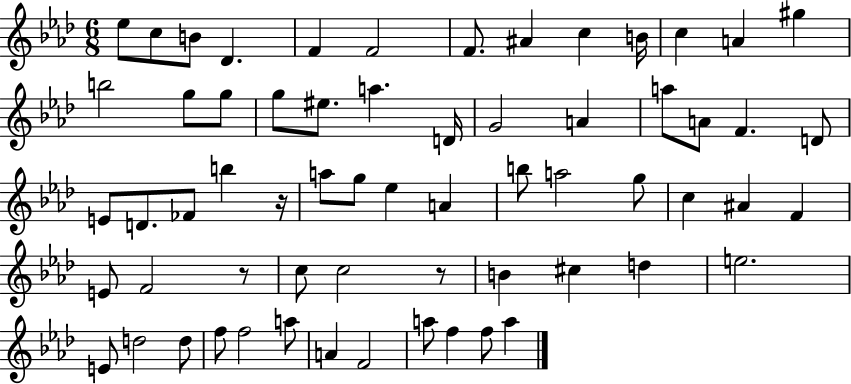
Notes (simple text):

Eb5/e C5/e B4/e Db4/q. F4/q F4/h F4/e. A#4/q C5/q B4/s C5/q A4/q G#5/q B5/h G5/e G5/e G5/e E#5/e. A5/q. D4/s G4/h A4/q A5/e A4/e F4/q. D4/e E4/e D4/e. Fb4/e B5/q R/s A5/e G5/e Eb5/q A4/q B5/e A5/h G5/e C5/q A#4/q F4/q E4/e F4/h R/e C5/e C5/h R/e B4/q C#5/q D5/q E5/h. E4/e D5/h D5/e F5/e F5/h A5/e A4/q F4/h A5/e F5/q F5/e A5/q